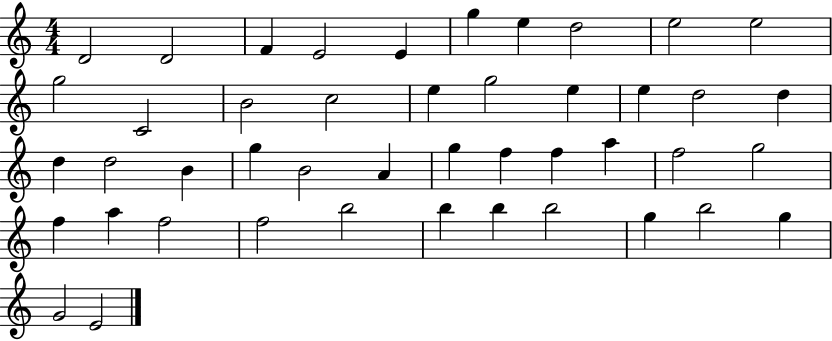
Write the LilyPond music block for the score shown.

{
  \clef treble
  \numericTimeSignature
  \time 4/4
  \key c \major
  d'2 d'2 | f'4 e'2 e'4 | g''4 e''4 d''2 | e''2 e''2 | \break g''2 c'2 | b'2 c''2 | e''4 g''2 e''4 | e''4 d''2 d''4 | \break d''4 d''2 b'4 | g''4 b'2 a'4 | g''4 f''4 f''4 a''4 | f''2 g''2 | \break f''4 a''4 f''2 | f''2 b''2 | b''4 b''4 b''2 | g''4 b''2 g''4 | \break g'2 e'2 | \bar "|."
}